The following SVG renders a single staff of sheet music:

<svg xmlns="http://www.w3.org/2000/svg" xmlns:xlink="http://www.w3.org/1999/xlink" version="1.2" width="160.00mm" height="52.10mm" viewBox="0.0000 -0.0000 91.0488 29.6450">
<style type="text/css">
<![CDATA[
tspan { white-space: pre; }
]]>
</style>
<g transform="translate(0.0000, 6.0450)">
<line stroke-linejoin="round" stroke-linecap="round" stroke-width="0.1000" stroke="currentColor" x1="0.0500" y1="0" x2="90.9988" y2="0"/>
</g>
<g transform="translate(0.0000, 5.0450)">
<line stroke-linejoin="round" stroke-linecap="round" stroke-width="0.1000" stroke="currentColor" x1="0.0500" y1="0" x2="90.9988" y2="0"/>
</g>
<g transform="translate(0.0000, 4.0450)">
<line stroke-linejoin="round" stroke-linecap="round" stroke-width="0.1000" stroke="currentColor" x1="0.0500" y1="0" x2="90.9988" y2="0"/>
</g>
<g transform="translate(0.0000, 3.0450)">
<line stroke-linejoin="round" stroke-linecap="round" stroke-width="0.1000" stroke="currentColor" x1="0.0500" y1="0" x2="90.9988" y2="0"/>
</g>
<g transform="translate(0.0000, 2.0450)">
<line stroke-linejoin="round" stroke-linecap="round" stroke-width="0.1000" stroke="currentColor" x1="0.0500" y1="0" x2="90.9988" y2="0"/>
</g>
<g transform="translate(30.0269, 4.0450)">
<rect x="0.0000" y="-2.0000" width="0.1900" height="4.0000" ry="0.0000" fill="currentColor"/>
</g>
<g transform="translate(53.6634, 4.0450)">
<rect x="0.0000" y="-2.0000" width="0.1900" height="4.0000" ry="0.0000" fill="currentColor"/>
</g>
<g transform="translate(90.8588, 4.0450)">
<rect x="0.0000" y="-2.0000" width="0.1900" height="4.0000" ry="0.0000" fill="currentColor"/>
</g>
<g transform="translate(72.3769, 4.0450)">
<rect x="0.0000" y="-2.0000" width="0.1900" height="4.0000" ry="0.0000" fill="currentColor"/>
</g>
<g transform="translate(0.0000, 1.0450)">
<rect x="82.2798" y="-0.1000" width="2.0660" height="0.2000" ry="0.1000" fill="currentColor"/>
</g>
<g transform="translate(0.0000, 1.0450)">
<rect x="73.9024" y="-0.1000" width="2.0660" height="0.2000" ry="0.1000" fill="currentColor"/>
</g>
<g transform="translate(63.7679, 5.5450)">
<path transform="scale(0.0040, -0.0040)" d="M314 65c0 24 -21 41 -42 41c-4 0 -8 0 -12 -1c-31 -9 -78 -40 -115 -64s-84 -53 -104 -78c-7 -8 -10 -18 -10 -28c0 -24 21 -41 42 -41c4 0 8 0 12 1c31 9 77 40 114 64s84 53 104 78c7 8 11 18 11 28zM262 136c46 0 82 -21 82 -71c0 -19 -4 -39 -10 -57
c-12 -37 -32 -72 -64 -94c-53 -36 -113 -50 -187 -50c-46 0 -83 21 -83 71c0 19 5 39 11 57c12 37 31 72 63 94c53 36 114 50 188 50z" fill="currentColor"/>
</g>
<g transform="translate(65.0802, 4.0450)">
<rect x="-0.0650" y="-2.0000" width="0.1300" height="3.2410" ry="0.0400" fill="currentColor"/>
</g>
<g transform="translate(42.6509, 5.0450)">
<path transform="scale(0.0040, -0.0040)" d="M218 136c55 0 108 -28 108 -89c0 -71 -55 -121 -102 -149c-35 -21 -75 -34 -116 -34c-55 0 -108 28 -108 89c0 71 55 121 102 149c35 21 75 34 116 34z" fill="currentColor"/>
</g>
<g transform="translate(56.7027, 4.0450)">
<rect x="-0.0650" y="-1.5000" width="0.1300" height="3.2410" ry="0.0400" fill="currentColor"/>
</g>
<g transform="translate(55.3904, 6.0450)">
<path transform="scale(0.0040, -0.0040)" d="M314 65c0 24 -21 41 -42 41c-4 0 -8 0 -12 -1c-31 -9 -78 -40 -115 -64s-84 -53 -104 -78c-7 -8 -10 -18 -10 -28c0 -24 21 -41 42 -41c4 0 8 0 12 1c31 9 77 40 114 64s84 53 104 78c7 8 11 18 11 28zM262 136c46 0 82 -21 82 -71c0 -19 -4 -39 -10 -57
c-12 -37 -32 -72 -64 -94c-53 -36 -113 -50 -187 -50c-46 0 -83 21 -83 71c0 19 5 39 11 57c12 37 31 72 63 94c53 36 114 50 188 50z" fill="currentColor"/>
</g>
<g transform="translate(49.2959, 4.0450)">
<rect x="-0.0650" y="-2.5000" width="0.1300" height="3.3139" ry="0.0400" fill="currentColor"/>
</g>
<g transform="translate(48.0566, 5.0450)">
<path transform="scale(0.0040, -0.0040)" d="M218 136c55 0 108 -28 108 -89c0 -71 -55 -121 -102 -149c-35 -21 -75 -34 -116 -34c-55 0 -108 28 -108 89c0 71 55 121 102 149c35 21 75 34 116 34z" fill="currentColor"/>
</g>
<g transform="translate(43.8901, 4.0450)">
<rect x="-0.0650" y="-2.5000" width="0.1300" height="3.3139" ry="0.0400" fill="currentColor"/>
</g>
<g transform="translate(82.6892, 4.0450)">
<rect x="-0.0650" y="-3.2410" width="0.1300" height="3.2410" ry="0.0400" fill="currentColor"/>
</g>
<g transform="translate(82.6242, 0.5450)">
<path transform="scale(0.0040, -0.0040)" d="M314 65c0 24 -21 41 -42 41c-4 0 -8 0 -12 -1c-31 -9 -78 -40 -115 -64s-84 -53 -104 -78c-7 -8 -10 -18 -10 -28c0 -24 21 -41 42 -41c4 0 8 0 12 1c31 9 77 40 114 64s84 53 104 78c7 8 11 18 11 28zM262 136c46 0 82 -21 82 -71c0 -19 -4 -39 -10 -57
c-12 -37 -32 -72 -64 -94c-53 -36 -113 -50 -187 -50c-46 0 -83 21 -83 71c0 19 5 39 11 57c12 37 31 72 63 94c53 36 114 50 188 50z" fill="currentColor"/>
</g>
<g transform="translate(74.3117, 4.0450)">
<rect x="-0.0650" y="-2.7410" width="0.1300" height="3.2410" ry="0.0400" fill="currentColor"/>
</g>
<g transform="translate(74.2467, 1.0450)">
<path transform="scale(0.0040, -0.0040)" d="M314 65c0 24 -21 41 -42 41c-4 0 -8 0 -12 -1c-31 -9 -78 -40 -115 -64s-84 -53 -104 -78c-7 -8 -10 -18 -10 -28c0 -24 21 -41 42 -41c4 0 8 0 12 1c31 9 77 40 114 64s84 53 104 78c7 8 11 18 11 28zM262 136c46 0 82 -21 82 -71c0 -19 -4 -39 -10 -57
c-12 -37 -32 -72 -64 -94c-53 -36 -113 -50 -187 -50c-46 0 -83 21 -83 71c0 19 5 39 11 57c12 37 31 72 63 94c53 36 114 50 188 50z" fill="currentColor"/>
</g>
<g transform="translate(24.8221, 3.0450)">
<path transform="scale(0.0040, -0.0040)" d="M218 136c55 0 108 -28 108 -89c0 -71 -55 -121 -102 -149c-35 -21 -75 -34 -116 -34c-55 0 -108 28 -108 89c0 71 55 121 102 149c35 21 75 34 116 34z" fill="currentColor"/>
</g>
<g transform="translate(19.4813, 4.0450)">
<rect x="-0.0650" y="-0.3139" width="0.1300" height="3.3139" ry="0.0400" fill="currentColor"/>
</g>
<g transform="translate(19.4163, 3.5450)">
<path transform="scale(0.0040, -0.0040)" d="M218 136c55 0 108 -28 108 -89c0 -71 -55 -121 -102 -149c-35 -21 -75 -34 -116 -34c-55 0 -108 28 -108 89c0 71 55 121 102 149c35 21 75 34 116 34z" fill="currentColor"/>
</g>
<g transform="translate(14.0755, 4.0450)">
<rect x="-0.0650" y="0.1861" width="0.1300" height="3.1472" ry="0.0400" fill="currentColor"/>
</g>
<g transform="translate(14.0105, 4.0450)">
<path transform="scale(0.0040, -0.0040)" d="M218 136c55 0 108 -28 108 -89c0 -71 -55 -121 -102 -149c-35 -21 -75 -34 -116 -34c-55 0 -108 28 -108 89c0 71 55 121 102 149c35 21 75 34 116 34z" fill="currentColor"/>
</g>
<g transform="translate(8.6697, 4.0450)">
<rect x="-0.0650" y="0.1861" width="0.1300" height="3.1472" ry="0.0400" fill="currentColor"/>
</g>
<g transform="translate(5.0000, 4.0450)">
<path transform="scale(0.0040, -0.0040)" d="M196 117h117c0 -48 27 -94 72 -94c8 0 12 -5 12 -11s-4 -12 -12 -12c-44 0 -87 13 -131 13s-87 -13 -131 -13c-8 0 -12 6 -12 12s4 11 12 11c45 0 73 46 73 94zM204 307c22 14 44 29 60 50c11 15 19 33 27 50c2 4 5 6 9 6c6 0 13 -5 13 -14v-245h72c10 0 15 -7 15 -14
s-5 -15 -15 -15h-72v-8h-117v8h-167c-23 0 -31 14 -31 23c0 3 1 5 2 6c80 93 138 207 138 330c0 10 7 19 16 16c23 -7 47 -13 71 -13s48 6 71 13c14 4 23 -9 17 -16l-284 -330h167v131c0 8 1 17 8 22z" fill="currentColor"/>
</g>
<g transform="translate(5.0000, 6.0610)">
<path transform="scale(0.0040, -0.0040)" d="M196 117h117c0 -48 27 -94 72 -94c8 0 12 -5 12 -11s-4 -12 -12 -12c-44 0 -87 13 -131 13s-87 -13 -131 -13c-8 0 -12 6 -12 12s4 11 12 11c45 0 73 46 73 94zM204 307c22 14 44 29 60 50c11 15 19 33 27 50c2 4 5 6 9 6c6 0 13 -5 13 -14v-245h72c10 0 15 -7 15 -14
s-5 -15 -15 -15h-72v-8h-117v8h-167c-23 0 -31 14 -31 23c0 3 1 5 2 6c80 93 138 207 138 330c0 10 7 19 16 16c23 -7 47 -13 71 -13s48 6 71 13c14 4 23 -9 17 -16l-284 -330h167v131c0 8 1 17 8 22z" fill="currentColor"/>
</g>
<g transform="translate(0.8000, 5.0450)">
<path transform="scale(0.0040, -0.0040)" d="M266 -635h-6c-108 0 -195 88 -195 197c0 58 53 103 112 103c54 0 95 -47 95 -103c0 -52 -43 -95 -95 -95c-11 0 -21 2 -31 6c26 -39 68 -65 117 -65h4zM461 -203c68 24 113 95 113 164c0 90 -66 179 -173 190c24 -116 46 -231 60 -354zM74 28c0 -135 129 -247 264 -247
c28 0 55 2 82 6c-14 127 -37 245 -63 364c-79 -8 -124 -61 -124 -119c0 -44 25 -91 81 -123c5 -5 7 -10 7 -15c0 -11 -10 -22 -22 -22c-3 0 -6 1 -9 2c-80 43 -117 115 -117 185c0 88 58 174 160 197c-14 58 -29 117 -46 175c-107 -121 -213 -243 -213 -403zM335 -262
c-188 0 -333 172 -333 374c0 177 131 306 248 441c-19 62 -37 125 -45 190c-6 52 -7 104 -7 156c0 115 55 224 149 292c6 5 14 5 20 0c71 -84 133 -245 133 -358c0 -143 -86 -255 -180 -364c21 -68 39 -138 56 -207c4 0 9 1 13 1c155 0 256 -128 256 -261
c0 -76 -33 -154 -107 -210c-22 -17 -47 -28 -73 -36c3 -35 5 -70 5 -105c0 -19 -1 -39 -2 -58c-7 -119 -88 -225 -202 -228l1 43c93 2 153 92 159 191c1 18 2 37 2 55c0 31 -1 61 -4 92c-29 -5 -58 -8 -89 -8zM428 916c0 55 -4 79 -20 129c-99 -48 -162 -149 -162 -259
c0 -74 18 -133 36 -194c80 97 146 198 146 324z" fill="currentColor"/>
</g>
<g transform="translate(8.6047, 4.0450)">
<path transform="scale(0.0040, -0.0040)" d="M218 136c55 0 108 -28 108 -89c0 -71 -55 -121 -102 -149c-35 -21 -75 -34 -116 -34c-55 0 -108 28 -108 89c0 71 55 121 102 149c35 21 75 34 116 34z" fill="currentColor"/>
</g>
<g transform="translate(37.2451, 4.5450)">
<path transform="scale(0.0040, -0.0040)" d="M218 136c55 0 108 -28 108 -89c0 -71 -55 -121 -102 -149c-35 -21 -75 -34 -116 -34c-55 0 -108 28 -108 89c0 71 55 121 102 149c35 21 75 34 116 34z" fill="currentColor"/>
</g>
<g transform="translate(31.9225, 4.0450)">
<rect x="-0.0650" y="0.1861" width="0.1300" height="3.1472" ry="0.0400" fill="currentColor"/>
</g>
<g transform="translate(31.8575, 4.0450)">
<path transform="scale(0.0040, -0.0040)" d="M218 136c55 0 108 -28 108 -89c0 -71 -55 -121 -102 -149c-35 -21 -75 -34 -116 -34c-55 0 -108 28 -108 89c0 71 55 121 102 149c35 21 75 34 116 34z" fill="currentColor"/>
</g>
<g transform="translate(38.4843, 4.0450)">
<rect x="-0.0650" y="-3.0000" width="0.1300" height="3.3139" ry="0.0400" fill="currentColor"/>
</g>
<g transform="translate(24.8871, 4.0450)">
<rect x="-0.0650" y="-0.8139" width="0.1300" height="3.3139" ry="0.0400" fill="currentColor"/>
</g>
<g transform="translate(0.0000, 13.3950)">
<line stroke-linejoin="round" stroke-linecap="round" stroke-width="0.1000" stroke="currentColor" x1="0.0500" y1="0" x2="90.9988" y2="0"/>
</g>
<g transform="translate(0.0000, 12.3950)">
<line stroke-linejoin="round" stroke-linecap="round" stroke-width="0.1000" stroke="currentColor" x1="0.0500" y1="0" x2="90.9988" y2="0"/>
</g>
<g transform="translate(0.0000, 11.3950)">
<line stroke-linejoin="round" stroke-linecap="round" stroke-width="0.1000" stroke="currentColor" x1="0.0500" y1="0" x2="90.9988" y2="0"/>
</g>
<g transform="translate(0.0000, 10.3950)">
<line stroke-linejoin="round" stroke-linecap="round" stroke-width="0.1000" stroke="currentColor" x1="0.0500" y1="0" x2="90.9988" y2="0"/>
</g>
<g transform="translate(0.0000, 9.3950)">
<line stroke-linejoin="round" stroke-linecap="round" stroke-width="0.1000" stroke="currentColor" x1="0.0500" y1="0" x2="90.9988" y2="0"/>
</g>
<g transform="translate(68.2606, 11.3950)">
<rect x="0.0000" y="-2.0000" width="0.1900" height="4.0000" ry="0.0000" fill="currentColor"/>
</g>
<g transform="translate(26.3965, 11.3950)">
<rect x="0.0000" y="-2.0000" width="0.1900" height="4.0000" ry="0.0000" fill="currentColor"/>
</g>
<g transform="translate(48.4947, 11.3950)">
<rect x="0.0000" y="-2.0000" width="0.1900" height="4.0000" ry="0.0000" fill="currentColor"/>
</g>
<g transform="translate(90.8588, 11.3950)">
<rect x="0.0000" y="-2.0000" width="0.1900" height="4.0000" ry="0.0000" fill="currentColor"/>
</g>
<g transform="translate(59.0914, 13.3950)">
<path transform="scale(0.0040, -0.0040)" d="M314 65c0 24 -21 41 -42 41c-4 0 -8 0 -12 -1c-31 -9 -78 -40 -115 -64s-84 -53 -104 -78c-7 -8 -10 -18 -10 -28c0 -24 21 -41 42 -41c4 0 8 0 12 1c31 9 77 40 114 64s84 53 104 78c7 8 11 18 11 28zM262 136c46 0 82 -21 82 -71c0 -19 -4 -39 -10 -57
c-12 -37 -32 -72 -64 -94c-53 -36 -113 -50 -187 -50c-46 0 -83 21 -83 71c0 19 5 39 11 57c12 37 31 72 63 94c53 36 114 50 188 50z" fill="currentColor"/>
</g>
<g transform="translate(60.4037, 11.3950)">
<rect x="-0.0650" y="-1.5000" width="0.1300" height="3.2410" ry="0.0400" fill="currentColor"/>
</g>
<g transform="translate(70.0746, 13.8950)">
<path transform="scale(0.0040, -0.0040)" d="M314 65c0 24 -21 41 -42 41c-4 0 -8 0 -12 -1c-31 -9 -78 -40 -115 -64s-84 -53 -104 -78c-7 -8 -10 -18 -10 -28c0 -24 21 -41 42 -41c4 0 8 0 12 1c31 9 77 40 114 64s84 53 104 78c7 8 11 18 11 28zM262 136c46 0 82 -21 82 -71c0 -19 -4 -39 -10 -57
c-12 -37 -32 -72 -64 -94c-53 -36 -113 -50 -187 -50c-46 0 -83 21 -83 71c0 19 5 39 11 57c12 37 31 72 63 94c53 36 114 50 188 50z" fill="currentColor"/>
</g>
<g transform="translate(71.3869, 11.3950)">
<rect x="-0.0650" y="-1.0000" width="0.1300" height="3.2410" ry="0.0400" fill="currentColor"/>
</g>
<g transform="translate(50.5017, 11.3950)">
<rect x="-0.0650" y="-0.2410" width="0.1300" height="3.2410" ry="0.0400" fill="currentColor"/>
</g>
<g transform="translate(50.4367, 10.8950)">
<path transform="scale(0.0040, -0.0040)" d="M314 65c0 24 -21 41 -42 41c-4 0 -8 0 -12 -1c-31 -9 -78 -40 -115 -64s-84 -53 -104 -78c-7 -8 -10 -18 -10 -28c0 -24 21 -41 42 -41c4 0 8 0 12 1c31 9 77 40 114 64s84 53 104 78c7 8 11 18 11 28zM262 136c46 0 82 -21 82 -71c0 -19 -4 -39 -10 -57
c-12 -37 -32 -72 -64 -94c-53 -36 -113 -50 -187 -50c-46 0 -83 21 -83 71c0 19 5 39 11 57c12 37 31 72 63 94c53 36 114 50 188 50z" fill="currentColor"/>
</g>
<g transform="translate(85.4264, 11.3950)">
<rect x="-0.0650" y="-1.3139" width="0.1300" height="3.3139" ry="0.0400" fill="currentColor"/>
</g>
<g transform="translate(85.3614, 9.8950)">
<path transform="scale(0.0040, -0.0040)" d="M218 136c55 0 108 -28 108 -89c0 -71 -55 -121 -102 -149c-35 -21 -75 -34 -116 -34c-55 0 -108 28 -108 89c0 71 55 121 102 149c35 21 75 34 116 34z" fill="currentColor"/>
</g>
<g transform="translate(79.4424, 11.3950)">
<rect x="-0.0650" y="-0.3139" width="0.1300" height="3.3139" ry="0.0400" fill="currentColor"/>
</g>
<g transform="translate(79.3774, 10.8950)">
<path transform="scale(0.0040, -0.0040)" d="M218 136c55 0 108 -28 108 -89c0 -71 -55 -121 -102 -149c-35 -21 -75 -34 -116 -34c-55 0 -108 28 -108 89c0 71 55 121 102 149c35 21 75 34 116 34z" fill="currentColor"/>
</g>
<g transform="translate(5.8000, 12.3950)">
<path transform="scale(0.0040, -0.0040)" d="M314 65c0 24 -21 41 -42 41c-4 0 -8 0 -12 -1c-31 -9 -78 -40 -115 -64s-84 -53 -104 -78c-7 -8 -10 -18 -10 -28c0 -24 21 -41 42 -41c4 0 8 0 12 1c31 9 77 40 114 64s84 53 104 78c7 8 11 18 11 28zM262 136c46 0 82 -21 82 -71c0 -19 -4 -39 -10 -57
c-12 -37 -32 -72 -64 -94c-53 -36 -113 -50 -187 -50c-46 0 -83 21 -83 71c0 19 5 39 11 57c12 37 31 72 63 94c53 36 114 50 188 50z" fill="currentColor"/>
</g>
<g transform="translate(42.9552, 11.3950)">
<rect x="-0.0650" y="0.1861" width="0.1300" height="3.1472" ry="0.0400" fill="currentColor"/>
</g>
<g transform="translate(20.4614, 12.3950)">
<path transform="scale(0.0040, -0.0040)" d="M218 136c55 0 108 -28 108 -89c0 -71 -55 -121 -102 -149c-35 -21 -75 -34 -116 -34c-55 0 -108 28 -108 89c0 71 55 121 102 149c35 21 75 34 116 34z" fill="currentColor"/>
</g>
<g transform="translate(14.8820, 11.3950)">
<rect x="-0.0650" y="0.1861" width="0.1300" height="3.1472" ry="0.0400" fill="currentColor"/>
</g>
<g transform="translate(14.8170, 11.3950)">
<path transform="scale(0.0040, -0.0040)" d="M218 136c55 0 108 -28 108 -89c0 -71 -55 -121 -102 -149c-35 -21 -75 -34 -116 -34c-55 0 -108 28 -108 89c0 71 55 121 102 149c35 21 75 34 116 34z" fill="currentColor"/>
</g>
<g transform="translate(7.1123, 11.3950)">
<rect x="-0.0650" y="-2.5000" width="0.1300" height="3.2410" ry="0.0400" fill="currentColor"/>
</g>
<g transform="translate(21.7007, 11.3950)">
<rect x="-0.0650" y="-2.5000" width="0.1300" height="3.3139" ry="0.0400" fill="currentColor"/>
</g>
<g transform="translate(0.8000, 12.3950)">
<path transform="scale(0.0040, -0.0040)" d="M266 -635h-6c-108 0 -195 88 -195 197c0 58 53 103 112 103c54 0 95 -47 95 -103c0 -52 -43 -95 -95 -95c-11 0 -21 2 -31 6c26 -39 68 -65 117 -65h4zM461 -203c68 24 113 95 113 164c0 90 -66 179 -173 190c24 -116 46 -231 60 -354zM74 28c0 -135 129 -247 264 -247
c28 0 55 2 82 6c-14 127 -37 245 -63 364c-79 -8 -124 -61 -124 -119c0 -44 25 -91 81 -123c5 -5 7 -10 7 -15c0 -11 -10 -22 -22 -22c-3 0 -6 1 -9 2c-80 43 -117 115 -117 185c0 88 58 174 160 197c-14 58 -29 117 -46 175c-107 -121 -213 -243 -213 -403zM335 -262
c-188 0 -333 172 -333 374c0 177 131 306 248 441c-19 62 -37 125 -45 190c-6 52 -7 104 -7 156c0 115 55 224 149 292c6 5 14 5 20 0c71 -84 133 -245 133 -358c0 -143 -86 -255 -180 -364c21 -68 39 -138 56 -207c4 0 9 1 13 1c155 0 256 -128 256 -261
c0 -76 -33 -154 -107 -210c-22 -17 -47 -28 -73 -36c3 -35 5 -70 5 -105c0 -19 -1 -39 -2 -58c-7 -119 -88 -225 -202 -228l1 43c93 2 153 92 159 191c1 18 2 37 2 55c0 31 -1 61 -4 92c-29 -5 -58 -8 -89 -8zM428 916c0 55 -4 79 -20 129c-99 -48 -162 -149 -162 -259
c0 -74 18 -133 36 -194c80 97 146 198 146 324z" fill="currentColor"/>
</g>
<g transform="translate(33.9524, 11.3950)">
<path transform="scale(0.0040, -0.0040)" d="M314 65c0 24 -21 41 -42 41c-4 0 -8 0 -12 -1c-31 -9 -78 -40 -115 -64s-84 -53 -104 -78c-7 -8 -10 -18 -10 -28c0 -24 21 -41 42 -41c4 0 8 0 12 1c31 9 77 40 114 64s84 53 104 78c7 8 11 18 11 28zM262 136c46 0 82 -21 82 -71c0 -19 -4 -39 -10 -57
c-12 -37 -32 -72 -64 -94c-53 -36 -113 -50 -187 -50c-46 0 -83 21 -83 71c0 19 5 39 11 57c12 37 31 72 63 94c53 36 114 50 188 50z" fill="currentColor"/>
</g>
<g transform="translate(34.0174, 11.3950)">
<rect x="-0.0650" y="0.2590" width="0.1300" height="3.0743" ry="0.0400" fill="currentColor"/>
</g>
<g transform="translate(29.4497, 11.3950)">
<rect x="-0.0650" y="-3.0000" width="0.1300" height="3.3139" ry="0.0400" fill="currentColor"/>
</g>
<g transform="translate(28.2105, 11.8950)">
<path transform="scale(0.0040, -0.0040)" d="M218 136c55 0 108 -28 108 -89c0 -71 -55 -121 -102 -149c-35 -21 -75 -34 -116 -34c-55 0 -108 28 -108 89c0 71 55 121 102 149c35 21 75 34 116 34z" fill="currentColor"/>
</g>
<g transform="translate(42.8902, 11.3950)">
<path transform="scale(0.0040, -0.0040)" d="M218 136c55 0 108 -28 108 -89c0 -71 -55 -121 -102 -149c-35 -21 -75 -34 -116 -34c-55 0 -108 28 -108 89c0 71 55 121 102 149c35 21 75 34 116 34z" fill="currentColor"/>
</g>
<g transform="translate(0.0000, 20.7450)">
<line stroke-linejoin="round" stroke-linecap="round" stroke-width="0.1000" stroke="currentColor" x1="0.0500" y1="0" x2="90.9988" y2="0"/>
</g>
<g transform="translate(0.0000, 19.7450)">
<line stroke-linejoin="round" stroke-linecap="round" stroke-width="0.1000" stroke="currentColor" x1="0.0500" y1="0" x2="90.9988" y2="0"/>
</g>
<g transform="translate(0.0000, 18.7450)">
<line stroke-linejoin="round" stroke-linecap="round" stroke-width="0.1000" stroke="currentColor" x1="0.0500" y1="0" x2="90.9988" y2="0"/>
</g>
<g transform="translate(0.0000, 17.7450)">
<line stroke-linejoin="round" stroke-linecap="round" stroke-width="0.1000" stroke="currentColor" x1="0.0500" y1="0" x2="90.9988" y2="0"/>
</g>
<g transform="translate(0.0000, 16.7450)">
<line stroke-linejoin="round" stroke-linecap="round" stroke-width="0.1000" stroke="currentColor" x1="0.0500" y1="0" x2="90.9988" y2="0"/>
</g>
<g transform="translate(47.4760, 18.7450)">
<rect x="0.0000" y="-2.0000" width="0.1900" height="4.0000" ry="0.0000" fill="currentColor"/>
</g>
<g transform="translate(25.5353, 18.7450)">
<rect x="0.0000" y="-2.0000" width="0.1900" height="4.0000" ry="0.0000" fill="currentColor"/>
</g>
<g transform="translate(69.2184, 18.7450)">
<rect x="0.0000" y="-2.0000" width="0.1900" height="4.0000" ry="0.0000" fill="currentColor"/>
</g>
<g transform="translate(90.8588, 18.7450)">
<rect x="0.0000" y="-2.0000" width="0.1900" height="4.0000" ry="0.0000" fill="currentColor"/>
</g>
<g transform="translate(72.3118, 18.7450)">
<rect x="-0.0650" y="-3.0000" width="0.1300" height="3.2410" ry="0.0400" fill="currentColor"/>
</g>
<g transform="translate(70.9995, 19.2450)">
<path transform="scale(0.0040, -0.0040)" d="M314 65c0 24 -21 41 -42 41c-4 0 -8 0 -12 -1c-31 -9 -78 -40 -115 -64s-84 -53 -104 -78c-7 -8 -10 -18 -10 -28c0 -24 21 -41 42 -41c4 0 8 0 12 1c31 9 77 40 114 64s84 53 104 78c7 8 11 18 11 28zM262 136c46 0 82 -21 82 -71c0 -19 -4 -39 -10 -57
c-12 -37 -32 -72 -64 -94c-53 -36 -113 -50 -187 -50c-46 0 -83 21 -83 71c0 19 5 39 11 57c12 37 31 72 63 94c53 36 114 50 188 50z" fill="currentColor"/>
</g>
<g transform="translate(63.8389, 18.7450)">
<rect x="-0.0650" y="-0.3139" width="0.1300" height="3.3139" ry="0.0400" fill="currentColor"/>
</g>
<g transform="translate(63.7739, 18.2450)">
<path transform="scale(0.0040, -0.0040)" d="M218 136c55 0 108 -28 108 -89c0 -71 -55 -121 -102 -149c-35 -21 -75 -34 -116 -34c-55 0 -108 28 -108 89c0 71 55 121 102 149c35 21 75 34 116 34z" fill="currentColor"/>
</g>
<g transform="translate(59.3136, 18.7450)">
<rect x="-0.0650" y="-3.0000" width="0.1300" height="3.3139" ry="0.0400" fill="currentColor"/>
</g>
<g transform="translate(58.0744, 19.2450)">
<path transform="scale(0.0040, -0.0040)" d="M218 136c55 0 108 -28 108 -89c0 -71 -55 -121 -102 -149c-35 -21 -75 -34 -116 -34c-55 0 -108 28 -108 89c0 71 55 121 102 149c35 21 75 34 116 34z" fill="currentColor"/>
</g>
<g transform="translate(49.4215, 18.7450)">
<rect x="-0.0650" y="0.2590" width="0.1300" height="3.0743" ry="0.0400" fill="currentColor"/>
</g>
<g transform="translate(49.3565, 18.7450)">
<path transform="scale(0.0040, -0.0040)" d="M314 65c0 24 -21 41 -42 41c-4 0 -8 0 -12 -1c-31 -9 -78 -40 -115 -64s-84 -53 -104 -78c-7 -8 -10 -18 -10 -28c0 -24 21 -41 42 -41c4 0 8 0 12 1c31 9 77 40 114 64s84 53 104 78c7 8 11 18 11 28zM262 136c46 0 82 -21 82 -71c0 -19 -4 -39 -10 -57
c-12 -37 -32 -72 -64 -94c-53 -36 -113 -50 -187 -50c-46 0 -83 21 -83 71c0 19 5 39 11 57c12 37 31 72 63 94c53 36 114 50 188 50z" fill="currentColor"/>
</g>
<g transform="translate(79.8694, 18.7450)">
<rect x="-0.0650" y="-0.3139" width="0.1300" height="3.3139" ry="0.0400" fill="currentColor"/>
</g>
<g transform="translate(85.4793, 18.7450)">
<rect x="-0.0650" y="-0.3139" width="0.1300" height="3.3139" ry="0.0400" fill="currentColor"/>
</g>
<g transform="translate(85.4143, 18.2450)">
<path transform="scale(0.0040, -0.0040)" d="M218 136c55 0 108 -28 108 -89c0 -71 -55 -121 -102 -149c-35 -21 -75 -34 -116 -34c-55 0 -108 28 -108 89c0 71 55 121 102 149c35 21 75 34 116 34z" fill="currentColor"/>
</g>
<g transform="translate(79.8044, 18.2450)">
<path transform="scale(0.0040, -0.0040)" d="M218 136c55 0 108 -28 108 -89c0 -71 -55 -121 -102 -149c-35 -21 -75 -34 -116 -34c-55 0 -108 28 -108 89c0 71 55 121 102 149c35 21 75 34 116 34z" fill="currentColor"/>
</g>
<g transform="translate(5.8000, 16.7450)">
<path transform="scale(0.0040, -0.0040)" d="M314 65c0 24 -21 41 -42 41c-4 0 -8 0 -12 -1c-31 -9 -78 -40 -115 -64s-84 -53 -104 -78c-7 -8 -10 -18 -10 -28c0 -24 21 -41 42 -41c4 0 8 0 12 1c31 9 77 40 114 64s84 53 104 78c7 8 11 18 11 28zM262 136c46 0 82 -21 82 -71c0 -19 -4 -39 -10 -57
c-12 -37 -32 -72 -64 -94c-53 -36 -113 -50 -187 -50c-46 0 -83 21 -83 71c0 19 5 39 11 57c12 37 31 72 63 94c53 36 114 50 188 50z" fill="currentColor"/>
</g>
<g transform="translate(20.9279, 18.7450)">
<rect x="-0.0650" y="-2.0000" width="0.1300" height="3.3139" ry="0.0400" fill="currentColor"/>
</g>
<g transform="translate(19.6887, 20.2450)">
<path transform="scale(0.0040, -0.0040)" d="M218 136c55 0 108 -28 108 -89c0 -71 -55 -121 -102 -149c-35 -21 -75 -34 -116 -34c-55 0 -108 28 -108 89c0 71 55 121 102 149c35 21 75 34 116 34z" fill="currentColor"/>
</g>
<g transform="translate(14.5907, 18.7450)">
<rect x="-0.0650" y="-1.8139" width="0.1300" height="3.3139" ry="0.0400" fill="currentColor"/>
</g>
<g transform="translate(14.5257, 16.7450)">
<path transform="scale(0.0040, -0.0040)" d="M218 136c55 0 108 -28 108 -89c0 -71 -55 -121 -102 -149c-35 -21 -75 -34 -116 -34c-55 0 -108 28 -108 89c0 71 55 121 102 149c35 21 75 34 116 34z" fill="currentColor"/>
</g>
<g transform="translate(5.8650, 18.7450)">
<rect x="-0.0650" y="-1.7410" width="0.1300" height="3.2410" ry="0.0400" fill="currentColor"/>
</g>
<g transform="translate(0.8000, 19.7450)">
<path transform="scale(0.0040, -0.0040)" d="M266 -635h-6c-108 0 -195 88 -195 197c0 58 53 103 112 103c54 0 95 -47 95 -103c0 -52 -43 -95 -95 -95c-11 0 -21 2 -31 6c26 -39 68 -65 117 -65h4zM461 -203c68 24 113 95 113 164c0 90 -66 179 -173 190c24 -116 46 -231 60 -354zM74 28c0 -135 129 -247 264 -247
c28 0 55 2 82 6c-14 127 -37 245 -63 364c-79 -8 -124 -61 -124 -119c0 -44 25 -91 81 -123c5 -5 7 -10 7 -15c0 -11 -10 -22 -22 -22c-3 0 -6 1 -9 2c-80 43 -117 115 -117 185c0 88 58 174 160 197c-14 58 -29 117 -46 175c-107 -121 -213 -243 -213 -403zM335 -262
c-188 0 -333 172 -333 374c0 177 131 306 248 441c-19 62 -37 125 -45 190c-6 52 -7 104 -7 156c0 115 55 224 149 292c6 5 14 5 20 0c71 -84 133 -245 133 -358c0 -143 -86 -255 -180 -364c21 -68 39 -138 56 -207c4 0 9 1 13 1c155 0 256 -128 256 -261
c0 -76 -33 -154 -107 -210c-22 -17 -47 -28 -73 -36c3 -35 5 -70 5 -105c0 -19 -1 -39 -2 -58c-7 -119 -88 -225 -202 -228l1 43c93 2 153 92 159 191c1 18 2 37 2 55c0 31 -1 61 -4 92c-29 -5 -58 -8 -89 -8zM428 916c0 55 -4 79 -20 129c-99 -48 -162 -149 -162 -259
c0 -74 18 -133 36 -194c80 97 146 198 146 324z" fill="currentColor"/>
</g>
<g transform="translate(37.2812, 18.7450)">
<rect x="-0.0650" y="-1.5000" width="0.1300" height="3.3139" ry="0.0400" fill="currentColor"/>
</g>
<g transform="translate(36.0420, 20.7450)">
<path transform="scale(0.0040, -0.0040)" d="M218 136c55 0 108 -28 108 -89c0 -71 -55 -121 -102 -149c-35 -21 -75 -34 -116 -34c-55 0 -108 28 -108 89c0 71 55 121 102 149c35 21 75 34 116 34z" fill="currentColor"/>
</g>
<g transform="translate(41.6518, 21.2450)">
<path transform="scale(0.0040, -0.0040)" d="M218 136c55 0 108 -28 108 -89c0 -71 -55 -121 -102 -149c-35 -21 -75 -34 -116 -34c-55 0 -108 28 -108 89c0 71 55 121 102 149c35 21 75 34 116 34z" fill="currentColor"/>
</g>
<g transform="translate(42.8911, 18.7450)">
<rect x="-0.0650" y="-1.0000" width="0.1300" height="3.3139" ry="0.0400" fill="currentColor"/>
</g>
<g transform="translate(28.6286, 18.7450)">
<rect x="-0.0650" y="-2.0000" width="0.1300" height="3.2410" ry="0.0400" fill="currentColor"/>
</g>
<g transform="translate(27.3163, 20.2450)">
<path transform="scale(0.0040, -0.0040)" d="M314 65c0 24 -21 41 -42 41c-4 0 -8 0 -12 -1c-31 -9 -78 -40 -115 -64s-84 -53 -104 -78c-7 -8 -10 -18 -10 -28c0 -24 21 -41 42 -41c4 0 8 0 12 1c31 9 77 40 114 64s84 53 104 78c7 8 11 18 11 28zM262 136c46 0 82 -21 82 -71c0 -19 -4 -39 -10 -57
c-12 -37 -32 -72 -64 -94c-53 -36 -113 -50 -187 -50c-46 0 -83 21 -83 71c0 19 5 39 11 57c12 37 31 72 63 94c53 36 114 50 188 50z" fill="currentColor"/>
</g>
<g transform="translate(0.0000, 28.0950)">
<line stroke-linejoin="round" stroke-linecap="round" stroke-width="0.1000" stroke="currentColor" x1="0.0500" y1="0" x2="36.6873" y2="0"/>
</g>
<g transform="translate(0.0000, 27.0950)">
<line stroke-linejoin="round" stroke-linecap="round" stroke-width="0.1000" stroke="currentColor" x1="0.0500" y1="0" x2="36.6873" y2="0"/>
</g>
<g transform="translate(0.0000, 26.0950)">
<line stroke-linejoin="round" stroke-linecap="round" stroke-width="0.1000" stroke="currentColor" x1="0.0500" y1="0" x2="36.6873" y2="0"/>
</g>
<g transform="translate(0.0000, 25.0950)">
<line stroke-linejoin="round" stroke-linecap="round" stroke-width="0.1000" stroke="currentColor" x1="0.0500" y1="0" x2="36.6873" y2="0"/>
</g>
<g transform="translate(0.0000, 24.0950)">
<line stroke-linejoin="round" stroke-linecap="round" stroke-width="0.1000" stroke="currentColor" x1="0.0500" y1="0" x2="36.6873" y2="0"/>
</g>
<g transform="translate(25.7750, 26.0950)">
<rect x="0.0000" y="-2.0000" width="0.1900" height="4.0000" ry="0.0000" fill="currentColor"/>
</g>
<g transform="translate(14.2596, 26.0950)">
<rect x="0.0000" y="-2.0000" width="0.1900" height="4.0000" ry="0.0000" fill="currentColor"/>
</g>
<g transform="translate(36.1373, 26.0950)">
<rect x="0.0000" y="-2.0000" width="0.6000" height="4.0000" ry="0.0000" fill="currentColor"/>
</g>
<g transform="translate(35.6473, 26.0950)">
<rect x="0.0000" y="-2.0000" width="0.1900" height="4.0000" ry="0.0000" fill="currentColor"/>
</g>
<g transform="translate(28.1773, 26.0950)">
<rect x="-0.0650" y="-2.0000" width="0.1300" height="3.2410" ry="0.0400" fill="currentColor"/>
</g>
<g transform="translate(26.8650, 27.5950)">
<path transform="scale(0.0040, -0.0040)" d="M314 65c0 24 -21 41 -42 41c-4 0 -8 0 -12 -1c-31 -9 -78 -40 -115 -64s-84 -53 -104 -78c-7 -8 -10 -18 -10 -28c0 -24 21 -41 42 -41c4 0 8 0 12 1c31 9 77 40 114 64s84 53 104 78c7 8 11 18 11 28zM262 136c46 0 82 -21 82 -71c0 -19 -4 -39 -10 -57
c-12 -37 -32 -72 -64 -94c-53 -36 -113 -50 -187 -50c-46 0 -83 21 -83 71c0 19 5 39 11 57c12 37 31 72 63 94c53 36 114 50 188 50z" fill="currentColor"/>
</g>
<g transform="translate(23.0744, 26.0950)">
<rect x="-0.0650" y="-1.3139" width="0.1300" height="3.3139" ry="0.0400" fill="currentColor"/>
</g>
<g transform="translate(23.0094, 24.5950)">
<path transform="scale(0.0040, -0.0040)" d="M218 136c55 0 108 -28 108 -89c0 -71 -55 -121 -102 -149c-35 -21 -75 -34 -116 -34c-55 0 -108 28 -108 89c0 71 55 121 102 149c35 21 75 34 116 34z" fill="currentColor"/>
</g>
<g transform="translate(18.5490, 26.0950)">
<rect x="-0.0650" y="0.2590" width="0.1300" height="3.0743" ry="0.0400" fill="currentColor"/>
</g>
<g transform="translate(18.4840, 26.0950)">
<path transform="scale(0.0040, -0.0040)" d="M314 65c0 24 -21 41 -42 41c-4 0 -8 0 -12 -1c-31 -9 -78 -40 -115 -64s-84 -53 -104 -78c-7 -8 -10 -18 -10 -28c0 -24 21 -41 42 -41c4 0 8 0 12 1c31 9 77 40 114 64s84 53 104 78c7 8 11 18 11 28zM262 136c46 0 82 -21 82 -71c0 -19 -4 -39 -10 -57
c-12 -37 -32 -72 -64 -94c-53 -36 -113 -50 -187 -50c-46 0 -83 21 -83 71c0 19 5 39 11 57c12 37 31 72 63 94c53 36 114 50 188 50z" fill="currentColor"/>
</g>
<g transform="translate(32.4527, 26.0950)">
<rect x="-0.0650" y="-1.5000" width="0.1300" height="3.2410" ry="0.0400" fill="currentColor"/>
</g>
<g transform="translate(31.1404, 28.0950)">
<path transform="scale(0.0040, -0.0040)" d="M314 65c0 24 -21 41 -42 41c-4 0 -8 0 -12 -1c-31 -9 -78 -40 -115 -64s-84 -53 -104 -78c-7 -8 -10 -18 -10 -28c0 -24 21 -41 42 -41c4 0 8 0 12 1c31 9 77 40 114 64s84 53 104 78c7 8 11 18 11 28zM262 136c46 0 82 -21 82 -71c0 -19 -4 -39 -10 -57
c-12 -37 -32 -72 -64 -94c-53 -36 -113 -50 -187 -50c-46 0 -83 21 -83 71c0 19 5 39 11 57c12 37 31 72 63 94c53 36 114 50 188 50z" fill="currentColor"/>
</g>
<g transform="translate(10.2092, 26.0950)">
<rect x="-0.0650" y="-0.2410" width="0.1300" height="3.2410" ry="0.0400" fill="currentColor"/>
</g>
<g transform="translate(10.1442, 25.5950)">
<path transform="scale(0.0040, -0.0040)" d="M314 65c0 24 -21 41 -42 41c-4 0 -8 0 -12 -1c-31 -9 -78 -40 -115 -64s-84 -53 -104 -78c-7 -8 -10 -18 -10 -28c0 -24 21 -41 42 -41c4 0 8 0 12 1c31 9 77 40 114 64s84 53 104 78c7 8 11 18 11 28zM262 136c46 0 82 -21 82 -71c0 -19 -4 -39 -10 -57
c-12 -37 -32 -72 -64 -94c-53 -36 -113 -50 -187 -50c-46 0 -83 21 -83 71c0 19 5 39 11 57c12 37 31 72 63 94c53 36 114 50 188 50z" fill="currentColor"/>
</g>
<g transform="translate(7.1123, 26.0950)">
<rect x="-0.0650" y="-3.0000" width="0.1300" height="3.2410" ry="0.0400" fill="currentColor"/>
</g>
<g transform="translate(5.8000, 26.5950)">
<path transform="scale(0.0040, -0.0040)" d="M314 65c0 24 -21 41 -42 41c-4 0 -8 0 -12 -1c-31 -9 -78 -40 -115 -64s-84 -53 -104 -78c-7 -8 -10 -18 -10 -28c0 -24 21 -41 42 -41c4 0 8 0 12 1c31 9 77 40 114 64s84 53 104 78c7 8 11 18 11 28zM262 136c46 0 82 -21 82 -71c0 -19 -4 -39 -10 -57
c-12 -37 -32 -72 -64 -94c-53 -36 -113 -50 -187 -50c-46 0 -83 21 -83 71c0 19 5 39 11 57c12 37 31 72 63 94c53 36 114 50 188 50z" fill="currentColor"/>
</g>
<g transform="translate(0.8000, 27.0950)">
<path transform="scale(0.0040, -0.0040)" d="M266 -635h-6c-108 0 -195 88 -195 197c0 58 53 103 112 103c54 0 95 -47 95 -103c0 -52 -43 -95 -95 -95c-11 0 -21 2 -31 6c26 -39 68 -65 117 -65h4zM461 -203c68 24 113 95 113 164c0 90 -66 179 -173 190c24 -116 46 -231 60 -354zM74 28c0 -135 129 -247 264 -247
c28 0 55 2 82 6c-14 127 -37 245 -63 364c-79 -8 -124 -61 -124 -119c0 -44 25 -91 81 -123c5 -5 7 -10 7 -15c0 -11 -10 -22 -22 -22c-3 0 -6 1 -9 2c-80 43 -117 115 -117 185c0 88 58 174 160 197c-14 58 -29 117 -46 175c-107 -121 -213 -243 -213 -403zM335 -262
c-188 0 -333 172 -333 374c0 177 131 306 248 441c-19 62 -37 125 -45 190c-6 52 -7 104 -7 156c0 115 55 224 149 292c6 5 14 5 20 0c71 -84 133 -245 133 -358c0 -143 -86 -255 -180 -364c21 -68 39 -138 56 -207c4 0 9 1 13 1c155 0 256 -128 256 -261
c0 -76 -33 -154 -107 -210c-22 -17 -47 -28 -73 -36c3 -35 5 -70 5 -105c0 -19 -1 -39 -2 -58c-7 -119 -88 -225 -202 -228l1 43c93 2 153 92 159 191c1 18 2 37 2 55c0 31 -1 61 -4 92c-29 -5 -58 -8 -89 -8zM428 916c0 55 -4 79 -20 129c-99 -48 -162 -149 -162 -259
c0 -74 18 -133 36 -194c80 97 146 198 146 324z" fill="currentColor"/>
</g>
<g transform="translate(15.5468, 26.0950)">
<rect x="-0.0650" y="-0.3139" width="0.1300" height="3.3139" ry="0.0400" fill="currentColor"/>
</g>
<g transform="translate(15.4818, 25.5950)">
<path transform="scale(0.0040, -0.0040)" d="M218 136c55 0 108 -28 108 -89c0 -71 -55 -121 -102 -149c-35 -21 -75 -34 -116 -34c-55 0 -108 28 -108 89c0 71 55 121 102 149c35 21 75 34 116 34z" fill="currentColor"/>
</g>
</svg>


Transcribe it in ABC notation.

X:1
T:
M:4/4
L:1/8
K:C
B2 B2 c2 d2 | B2 A2 G2 G2 | E4 F4 | a4 b4 |
G4 B2 G2 | A2 B4 B2 | c4 E4 | D4 c2 e2 |
f4 f2 F2 | F4 E2 D2 | B4 A2 c2 | A4 c2 c2 |
A4 c4 | c2 B4 e2 | F4 E4 |]